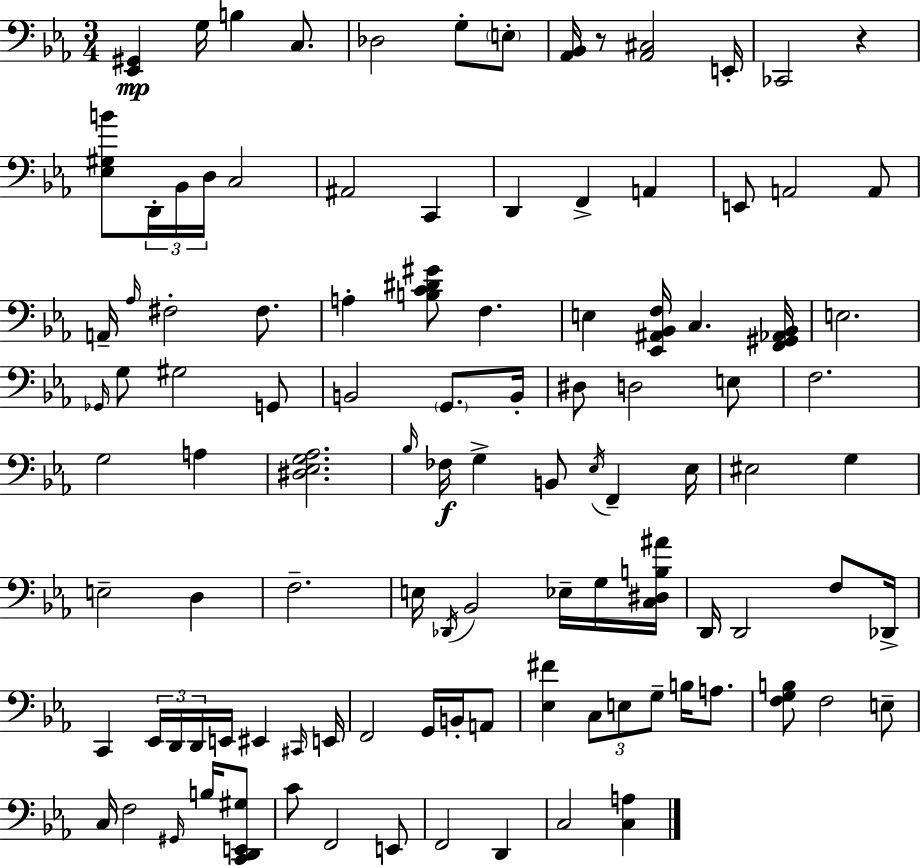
X:1
T:
M:3/4
L:1/8
K:Eb clef=bass
!mp![E,,^G,,]2 =G,/2 =B,2 C,3/2 | _D,4 .G, .=E, | [A,,B,,]/2 z [A,,^C,]4 .=E,,/2 | _C,,4 z2 |
[E,^G,=B] (3.D,,/2 _B,,/2 D,/2 C,4 | ^A,,4 C,,2 | D,,2 !accent!F,,2 =A,,2 | =E,, =A,,4 =A,, |
!tenuto!=A,,/2 {_A,/2} .^F,4 ^F,3/2 | .=A,2 [=B,C^D^G] F,3 | =E,2 [_E,,^A,,B,,F,]/2 C,3 [F,,^G,,_A,,B,,]/2 | =E,6 |
{_G,,/2} =G, ^G,4 =G,, | =B,,4 G,,3/2 .=B,,/2 | ^D, =D,4 =E, | F,6 |
G,4 =A,2 | [^D,E,G,A,]6 | {B,/2} !f!_F,/2 !accent!G,2 =B,, {/E,/2} !tenuto!=F,,2 E,/2 | ^E,4 G,2 |
!tenuto!=E,4 D,2 | !tenuto!F,6 | =E,/2 {/_D,,/2} B,,4 !tenuto!_E,/2 G,/2 [C,^D,=B,^A]/2 | D,,/2 D,,4 F, !accent!_D,,/2 |
C,,2 (3E,,/2 D,,/2 D,,/2 =E,,/2 ^E,,2 {^C,,/2} =E,,/2 | F,,4 G,,/2 .=B,,/2 =A,, | [E,^F]2 (3C, =E, !tenuto!G, =B,/2 =A,3/2 | [F,G,=B,] F,4 !tenuto!=E, |
C,/2 F,4 {^G,,/2} =B,/2 [C,,D,,=E,,^G,] | C F,,4 =E,, | F,,4 D,,2 | C,4 [C,=A,]2 |]